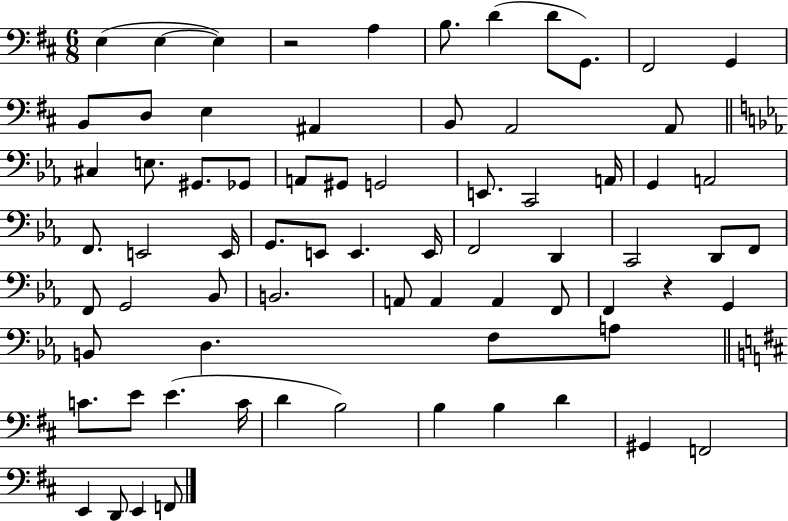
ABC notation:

X:1
T:
M:6/8
L:1/8
K:D clef=bass
(E,2 E,2- E,2) | z4 A,2 | B,3/2 (D2 D G,,3/2) | F,,4 G,,2 |
B,, D, E,2 ^A,,2 | B,, A,,4 A,, ||
K:Cm clef=bass
^C,2 =E,3/2 ^G,,3/2 _G,, | =A,, ^G,, =G,,4 | =E,,3/2 C,,4 =A,,/2 | G,,2 =A,,4 |
F,,3/2 =E,,4 =E,,/2 | G,,3/2 =E,, =E,,3 =E,,/2 | F,,4 D,,2 | C,,4 D,, F,, |
F,, G,,4 B,, | =B,,6 | =A,, =A,,2 =A,,2 F,, | F,,2 z2 G,,2 |
=B,, D,3 F, =A, ||
K:D clef=bass
=C3/2 E (E3 =C/2 | D2 B,4) | B,2 B,2 D2 | ^G,,2 =F,,4 |
E,,2 D,, E,,2 =F,, |]